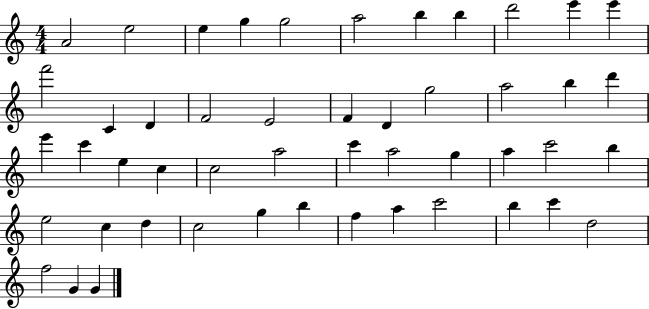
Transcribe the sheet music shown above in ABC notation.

X:1
T:
M:4/4
L:1/8
K:C
A4 e4 | e2 g2 g4 | a4 b2 b2 | d'4 e'2 e'2 |
f'4 C2 D2 | F4 E4 | F2 D2 g4 | a4 b2 d'2 |
e'2 c'2 e2 c2 | c4 a4 | c'2 a4 g2 | a2 c'4 b2 |
e4 c2 d2 | c4 g2 b2 | f2 a2 c'4 | b2 c'2 d4 |
f4 G2 G2 |]